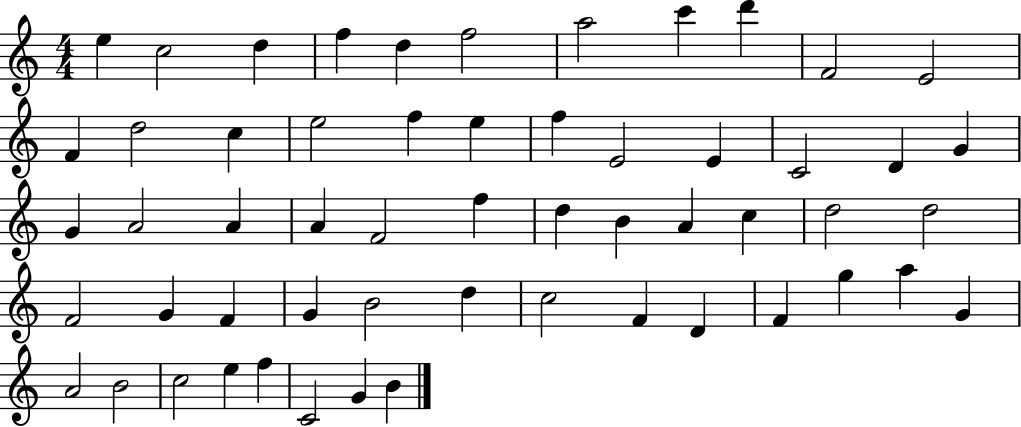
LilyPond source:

{
  \clef treble
  \numericTimeSignature
  \time 4/4
  \key c \major
  e''4 c''2 d''4 | f''4 d''4 f''2 | a''2 c'''4 d'''4 | f'2 e'2 | \break f'4 d''2 c''4 | e''2 f''4 e''4 | f''4 e'2 e'4 | c'2 d'4 g'4 | \break g'4 a'2 a'4 | a'4 f'2 f''4 | d''4 b'4 a'4 c''4 | d''2 d''2 | \break f'2 g'4 f'4 | g'4 b'2 d''4 | c''2 f'4 d'4 | f'4 g''4 a''4 g'4 | \break a'2 b'2 | c''2 e''4 f''4 | c'2 g'4 b'4 | \bar "|."
}